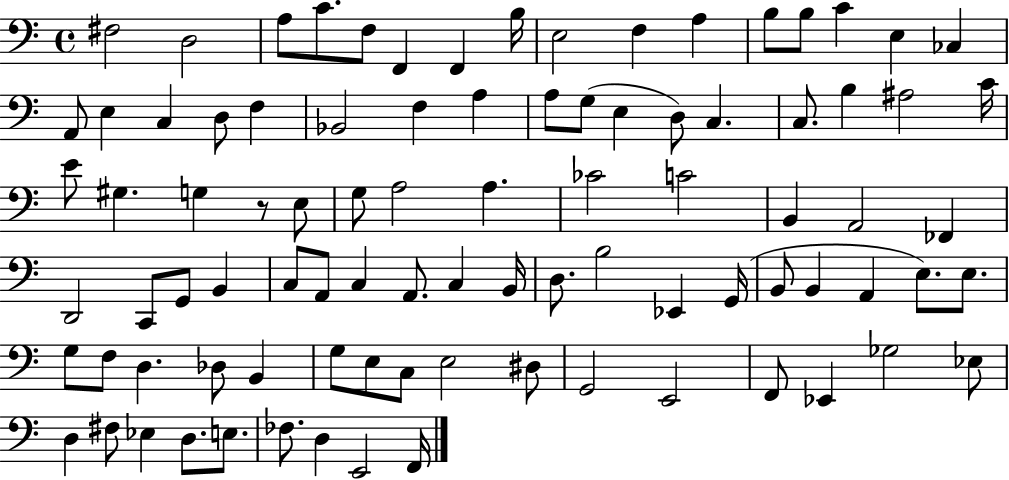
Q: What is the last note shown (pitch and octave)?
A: F2